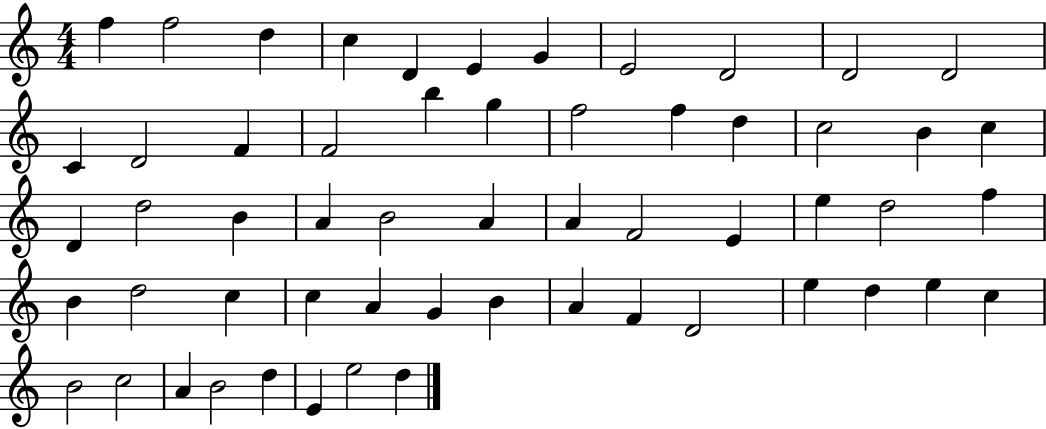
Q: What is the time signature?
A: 4/4